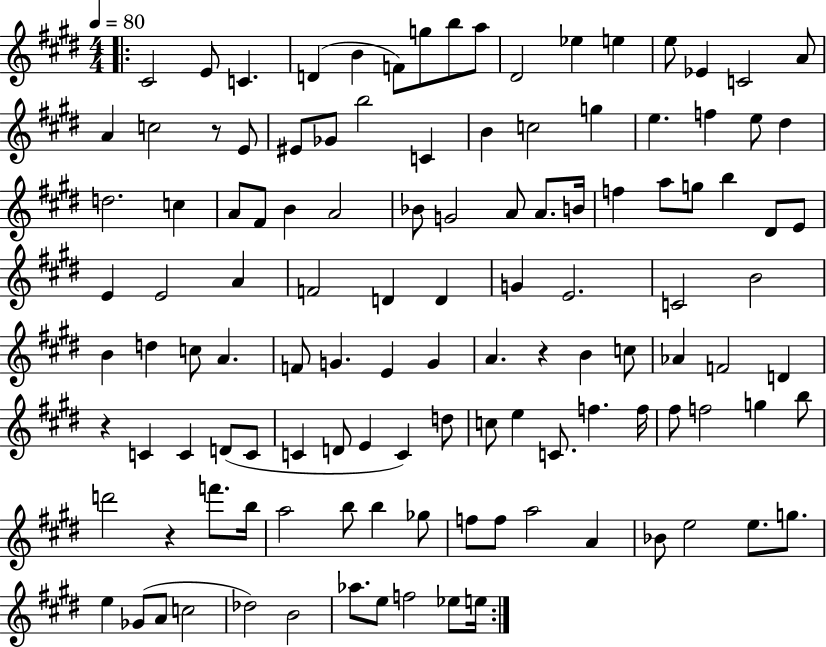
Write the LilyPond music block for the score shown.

{
  \clef treble
  \numericTimeSignature
  \time 4/4
  \key e \major
  \tempo 4 = 80
  \repeat volta 2 { \bar ".|:" cis'2 e'8 c'4. | d'4( b'4 f'8) g''8 b''8 a''8 | dis'2 ees''4 e''4 | e''8 ees'4 c'2 a'8 | \break a'4 c''2 r8 e'8 | eis'8 ges'8 b''2 c'4 | b'4 c''2 g''4 | e''4. f''4 e''8 dis''4 | \break d''2. c''4 | a'8 fis'8 b'4 a'2 | bes'8 g'2 a'8 a'8. b'16 | f''4 a''8 g''8 b''4 dis'8 e'8 | \break e'4 e'2 a'4 | f'2 d'4 d'4 | g'4 e'2. | c'2 b'2 | \break b'4 d''4 c''8 a'4. | f'8 g'4. e'4 g'4 | a'4. r4 b'4 c''8 | aes'4 f'2 d'4 | \break r4 c'4 c'4 d'8( c'8 | c'4 d'8 e'4 c'4) d''8 | c''8 e''4 c'8. f''4. f''16 | fis''8 f''2 g''4 b''8 | \break d'''2 r4 f'''8. b''16 | a''2 b''8 b''4 ges''8 | f''8 f''8 a''2 a'4 | bes'8 e''2 e''8. g''8. | \break e''4 ges'8( a'8 c''2 | des''2) b'2 | aes''8. e''8 f''2 ees''8 e''16 | }
}